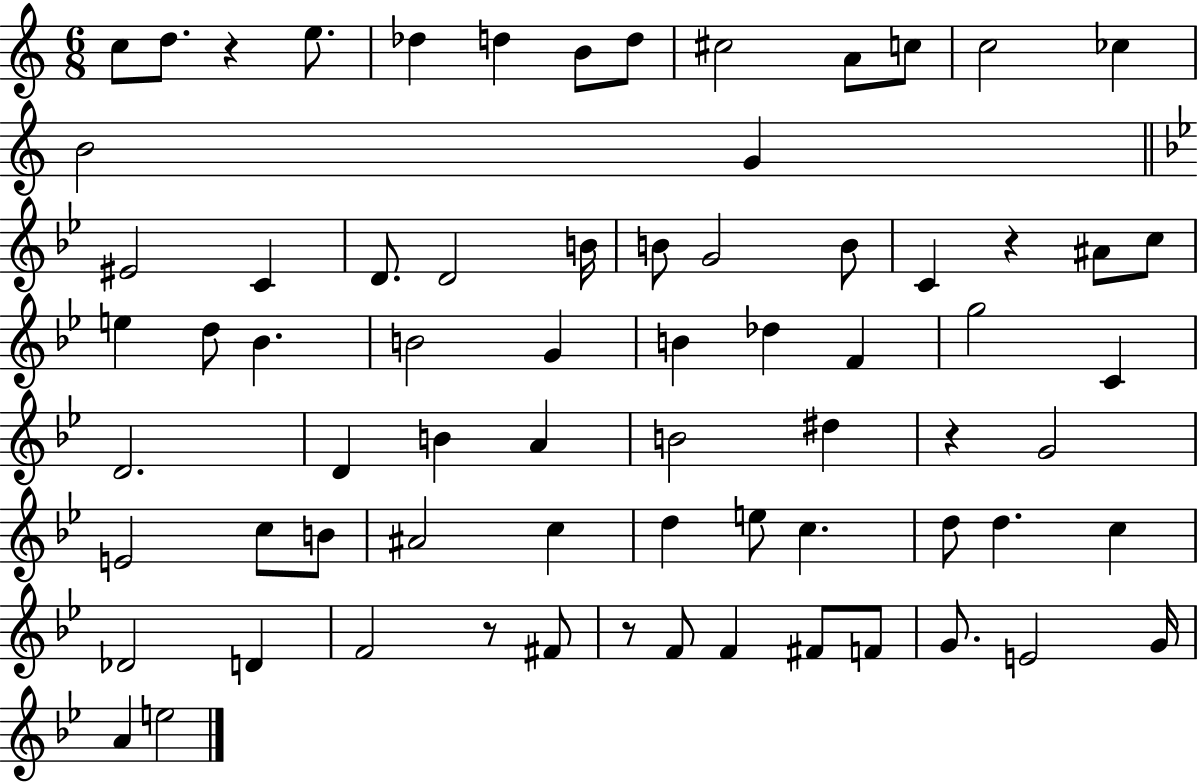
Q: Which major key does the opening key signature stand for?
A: C major